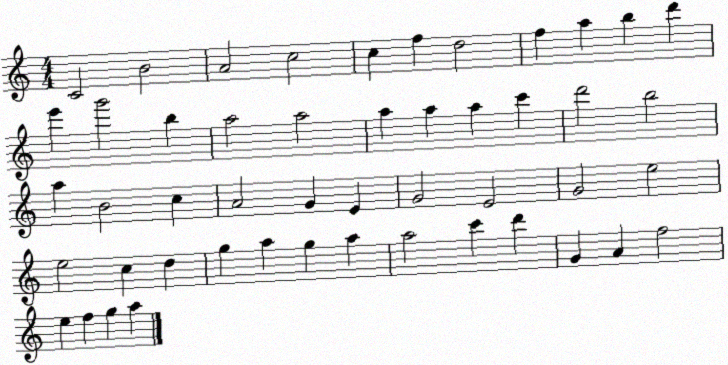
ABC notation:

X:1
T:
M:4/4
L:1/8
K:C
C4 B4 | A4 c4 | c2 f2 d4 | f2 a2 b2 d'2 |
e'2 g'4 b2 | a4 a4 | a2 a2 a2 c'2 | d'4 b4 |
a2 B4 c2 | A4 G2 E2 | G4 E4 | G4 e4 |
e4 c2 d2 | g2 a2 g2 a2 | a4 c'2 d'2 | G2 A2 f4 |
e2 f2 g2 a2 |]